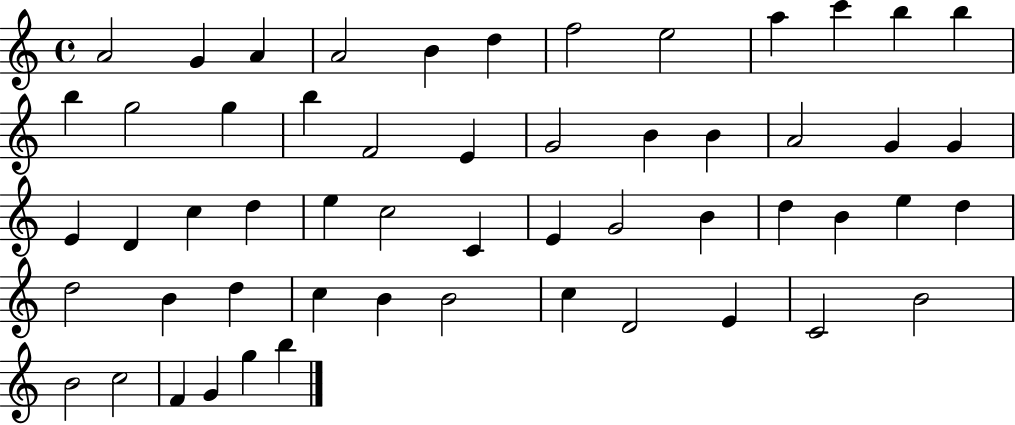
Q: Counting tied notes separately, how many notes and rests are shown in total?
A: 55